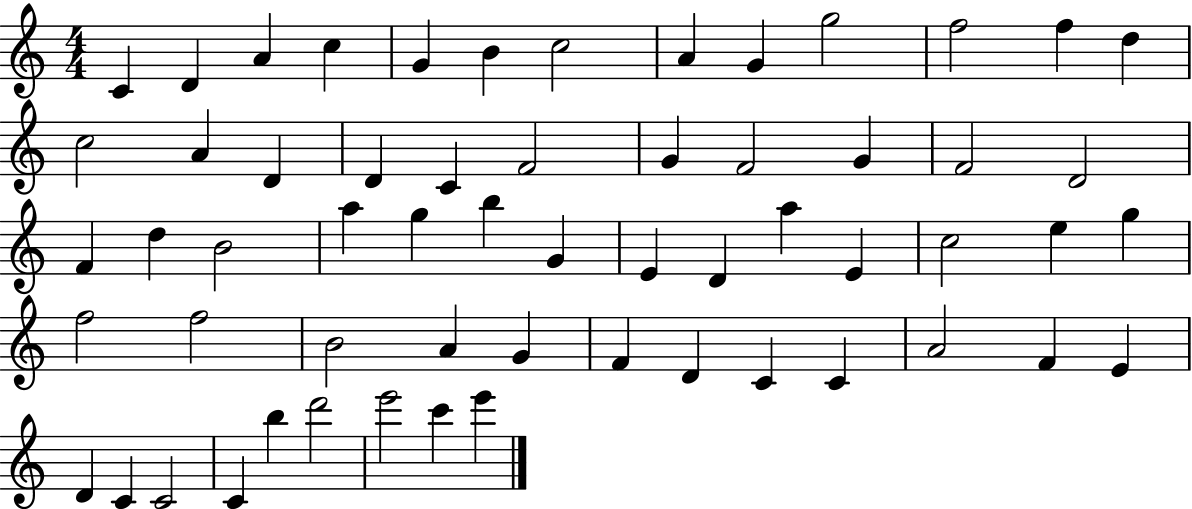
{
  \clef treble
  \numericTimeSignature
  \time 4/4
  \key c \major
  c'4 d'4 a'4 c''4 | g'4 b'4 c''2 | a'4 g'4 g''2 | f''2 f''4 d''4 | \break c''2 a'4 d'4 | d'4 c'4 f'2 | g'4 f'2 g'4 | f'2 d'2 | \break f'4 d''4 b'2 | a''4 g''4 b''4 g'4 | e'4 d'4 a''4 e'4 | c''2 e''4 g''4 | \break f''2 f''2 | b'2 a'4 g'4 | f'4 d'4 c'4 c'4 | a'2 f'4 e'4 | \break d'4 c'4 c'2 | c'4 b''4 d'''2 | e'''2 c'''4 e'''4 | \bar "|."
}